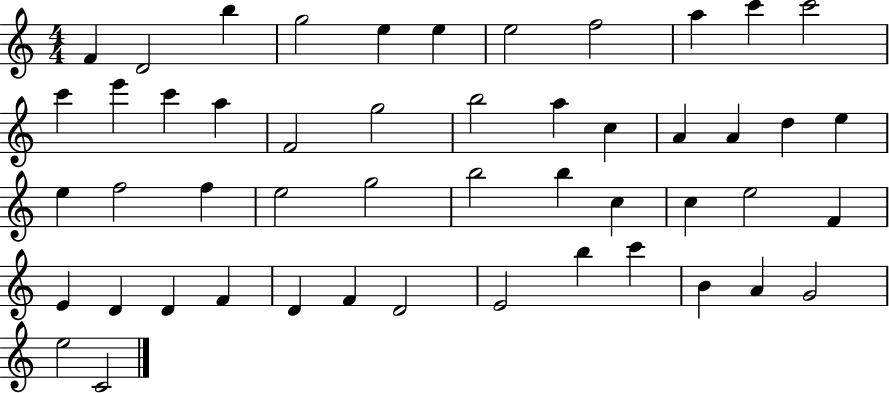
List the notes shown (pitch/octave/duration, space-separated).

F4/q D4/h B5/q G5/h E5/q E5/q E5/h F5/h A5/q C6/q C6/h C6/q E6/q C6/q A5/q F4/h G5/h B5/h A5/q C5/q A4/q A4/q D5/q E5/q E5/q F5/h F5/q E5/h G5/h B5/h B5/q C5/q C5/q E5/h F4/q E4/q D4/q D4/q F4/q D4/q F4/q D4/h E4/h B5/q C6/q B4/q A4/q G4/h E5/h C4/h